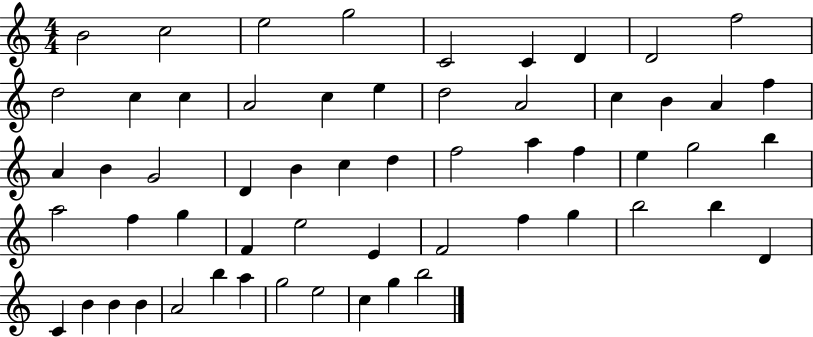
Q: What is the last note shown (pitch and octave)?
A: B5